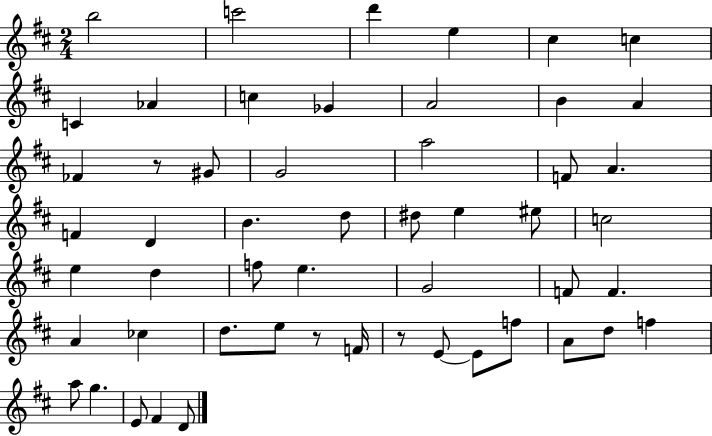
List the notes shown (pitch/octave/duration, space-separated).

B5/h C6/h D6/q E5/q C#5/q C5/q C4/q Ab4/q C5/q Gb4/q A4/h B4/q A4/q Fb4/q R/e G#4/e G4/h A5/h F4/e A4/q. F4/q D4/q B4/q. D5/e D#5/e E5/q E#5/e C5/h E5/q D5/q F5/e E5/q. G4/h F4/e F4/q. A4/q Cb5/q D5/e. E5/e R/e F4/s R/e E4/e E4/e F5/e A4/e D5/e F5/q A5/e G5/q. E4/e F#4/q D4/e